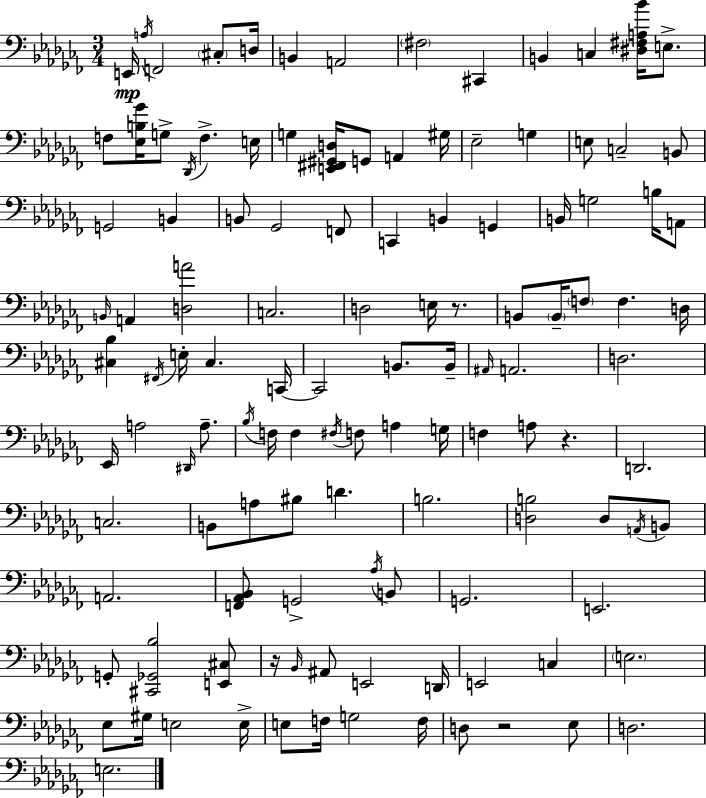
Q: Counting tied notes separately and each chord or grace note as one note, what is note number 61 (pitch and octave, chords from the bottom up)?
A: A#2